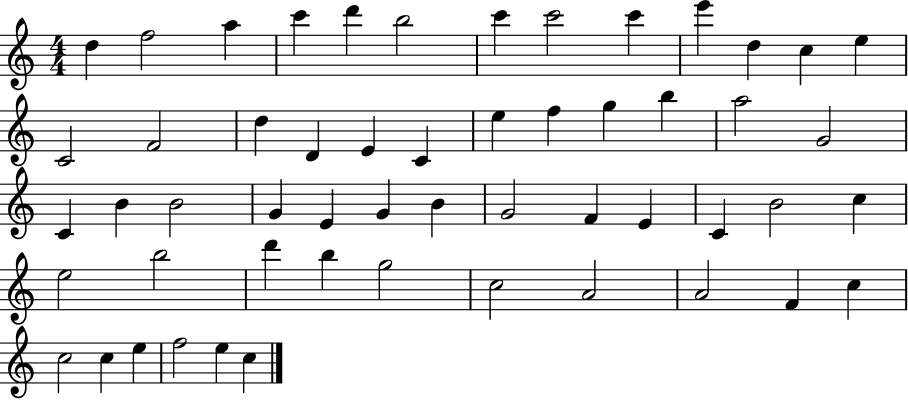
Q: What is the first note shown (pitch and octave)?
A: D5